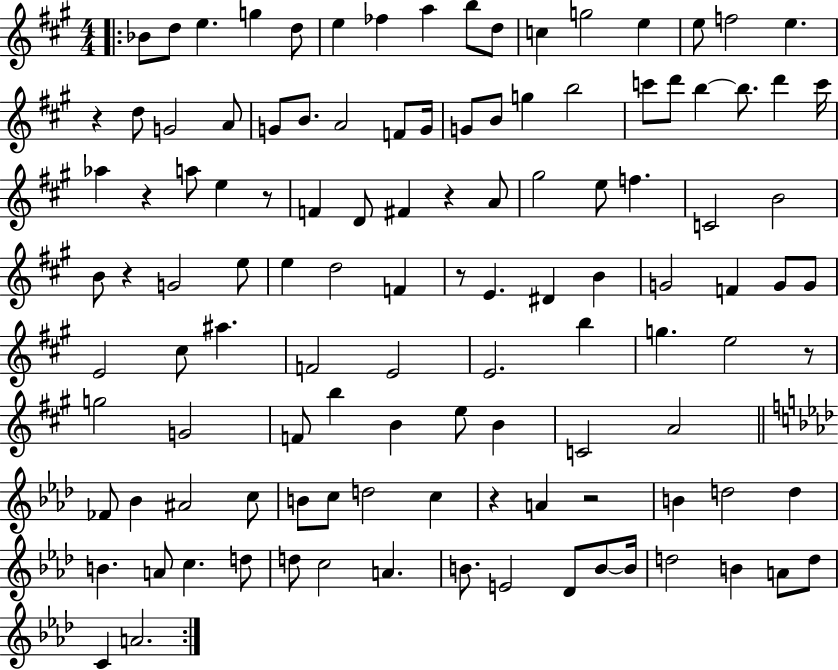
X:1
T:
M:4/4
L:1/8
K:A
|: _B d e3 =g2 d | e2 _f2 a2 b d | =c2 =g4 e2 | e =f4 e3 |
z2 d =G4 A | =G B3/2 A4 =F =G/2 | =G B =g2 b4 | =c' d' b2- b3/2 d'2 =c'/2 |
_a2 z2 =a e2 z | =F2 D ^F2 z2 A | g4 e =f3 | =C4 B4 |
B z2 =G4 e | e2 d4 =F2 | z E3 ^D2 B2 | =G4 =F2 =G =G |
E4 c ^a3 | =F4 E4 | E6 b2 | =g3 e4 z |
=g4 =G4 | =F b2 B2 e B2 | =C4 A4 ||
K:Fm
_F B2 ^A4 c | =B c =d4 c2 | z2 =A2 z4 | =B2 =d4 =d2 |
=B3 =A c3 =d | =d c4 =A3 | =B3/2 =E4 D =B- =B/2 | =d4 =B2 =A =d |
C2 =A6 :|